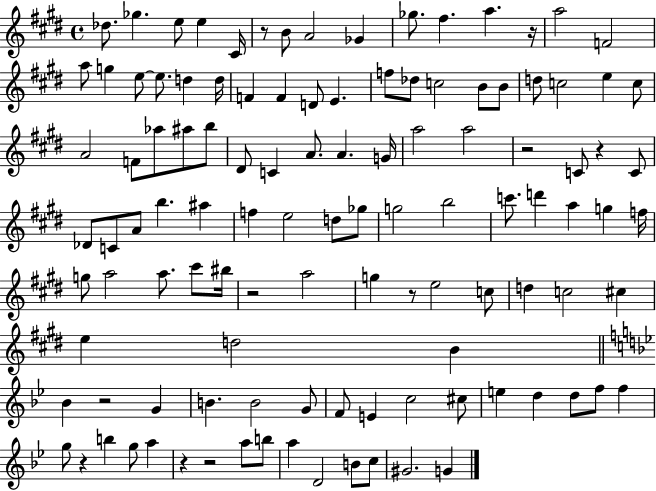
{
  \clef treble
  \time 4/4
  \defaultTimeSignature
  \key e \major
  des''8. ges''4. e''8 e''4 cis'16 | r8 b'8 a'2 ges'4 | ges''8. fis''4. a''4. r16 | a''2 f'2 | \break a''8 g''4 e''8~ e''8. d''4 d''16 | f'4 f'4 d'8 e'4. | f''8 des''8 c''2 b'8 b'8 | d''8 c''2 e''4 c''8 | \break a'2 f'8 aes''8 ais''8 b''8 | dis'8 c'4 a'8. a'4. g'16 | a''2 a''2 | r2 c'8 r4 c'8 | \break des'8 c'8 a'8 b''4. ais''4 | f''4 e''2 d''8 ges''8 | g''2 b''2 | c'''8. d'''4 a''4 g''4 f''16 | \break g''8 a''2 a''8. cis'''8 bis''16 | r2 a''2 | g''4 r8 e''2 c''8 | d''4 c''2 cis''4 | \break e''4 d''2 b'4 | \bar "||" \break \key bes \major bes'4 r2 g'4 | b'4. b'2 g'8 | f'8 e'4 c''2 cis''8 | e''4 d''4 d''8 f''8 f''4 | \break g''8 r4 b''4 g''8 a''4 | r4 r2 a''8 b''8 | a''4 d'2 b'8 c''8 | gis'2. g'4 | \break \bar "|."
}